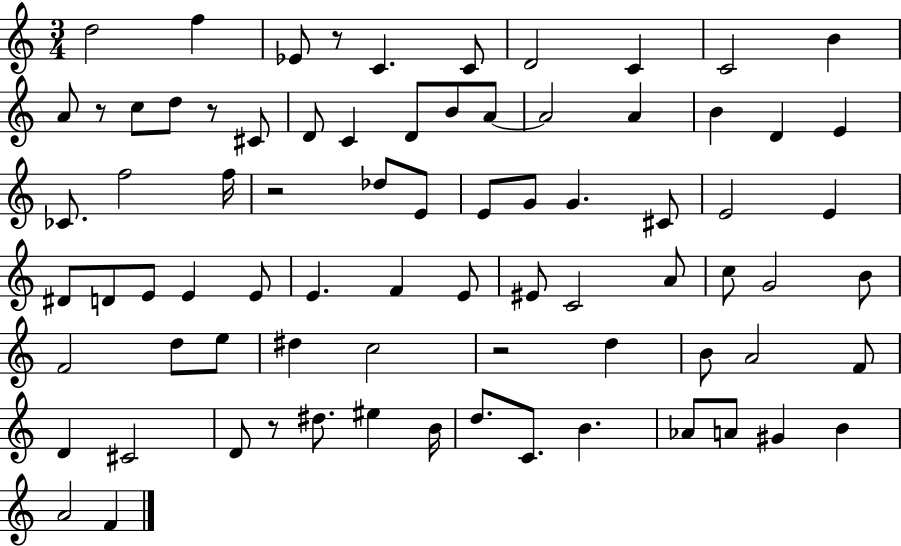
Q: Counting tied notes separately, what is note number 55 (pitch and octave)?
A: B4